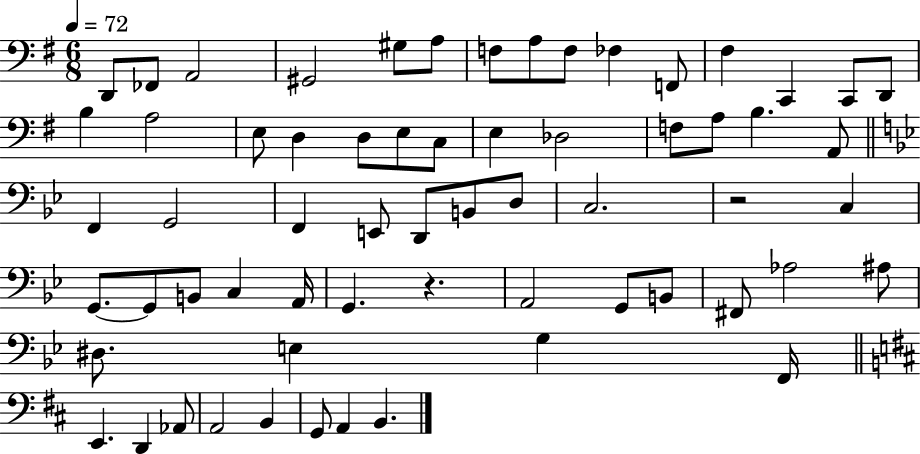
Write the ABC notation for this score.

X:1
T:
M:6/8
L:1/8
Q:1/4=72
K:G clef=bass
D,, _F,, A,,4 | ^G,,4 ^G, A, | =F, A, =F, _F,2 =F,, | F,2 C,,2 C,, D,, |
B,2 A,4 | E, D,2 D, E, C, | E,2 _D,4 | =F, A, B,3 A,, ||
K:Bb clef=bass
F,,2 G,,4 | F,,2 =E,, D,, =B,, D, | C,6 | z4 C,2 |
G,,3/2- G,, =B,, C,2 A,,/2 | G,,3 z3 | A,,4 G,, =B,, | ^F,, _A,4 ^A, |
^D,3/2 =E,2 G,2 F,,/2 ||
K:D clef=bass
E,,3 D,,2 _A,, | A,,4 B,,2 | G,, A,,2 B,,3 |]